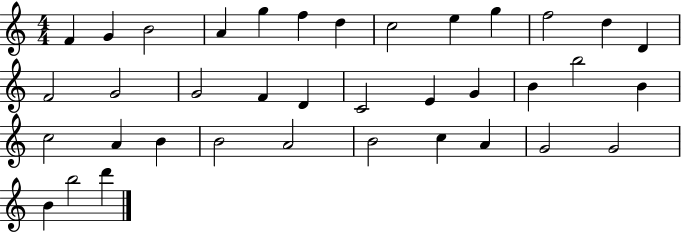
{
  \clef treble
  \numericTimeSignature
  \time 4/4
  \key c \major
  f'4 g'4 b'2 | a'4 g''4 f''4 d''4 | c''2 e''4 g''4 | f''2 d''4 d'4 | \break f'2 g'2 | g'2 f'4 d'4 | c'2 e'4 g'4 | b'4 b''2 b'4 | \break c''2 a'4 b'4 | b'2 a'2 | b'2 c''4 a'4 | g'2 g'2 | \break b'4 b''2 d'''4 | \bar "|."
}